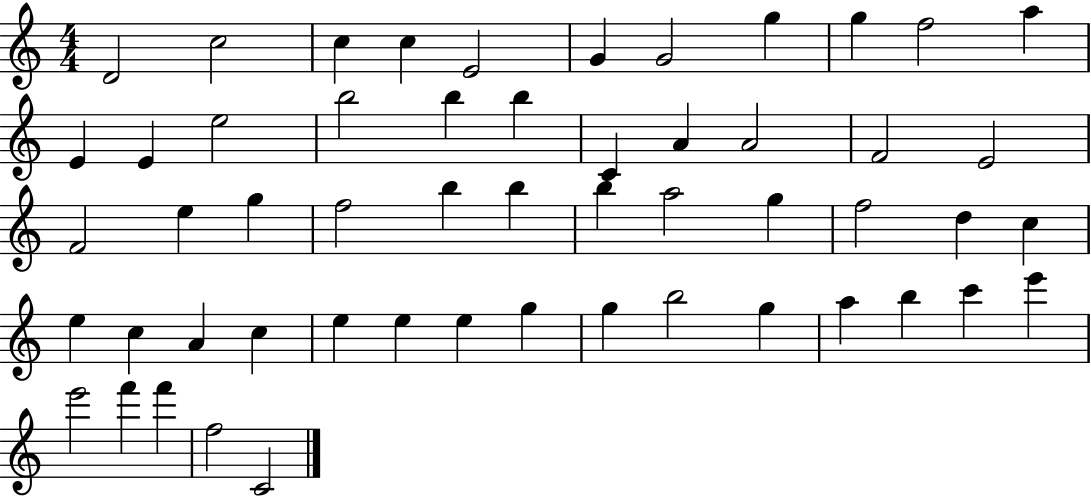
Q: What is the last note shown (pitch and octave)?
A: C4